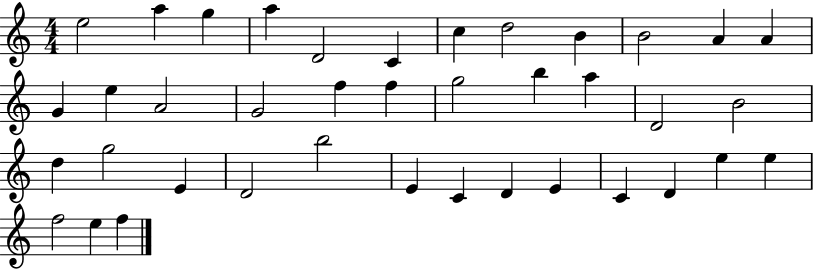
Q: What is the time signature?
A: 4/4